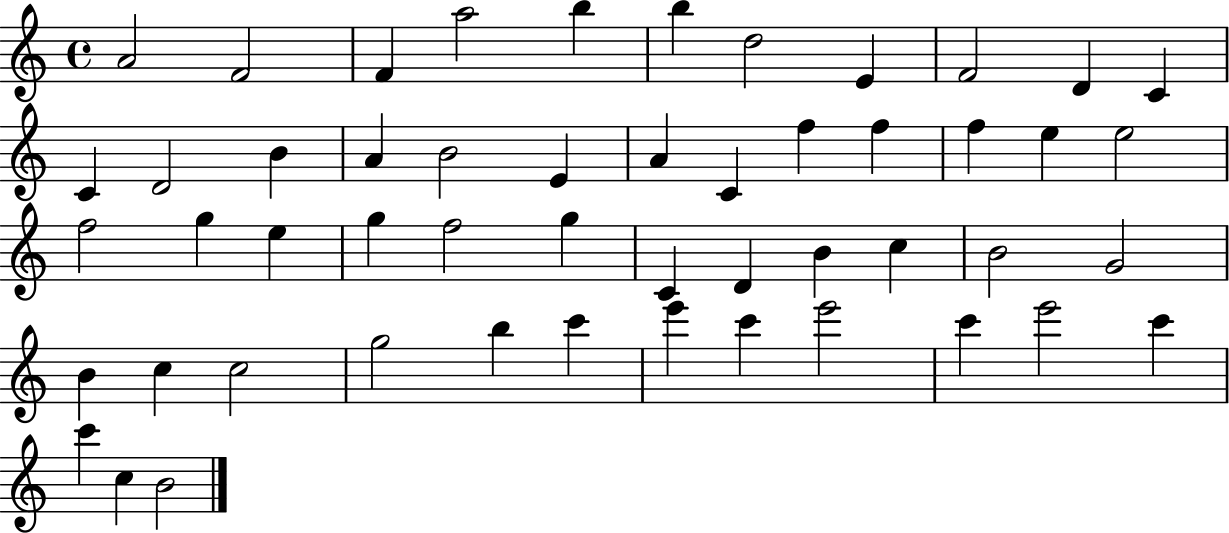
A4/h F4/h F4/q A5/h B5/q B5/q D5/h E4/q F4/h D4/q C4/q C4/q D4/h B4/q A4/q B4/h E4/q A4/q C4/q F5/q F5/q F5/q E5/q E5/h F5/h G5/q E5/q G5/q F5/h G5/q C4/q D4/q B4/q C5/q B4/h G4/h B4/q C5/q C5/h G5/h B5/q C6/q E6/q C6/q E6/h C6/q E6/h C6/q C6/q C5/q B4/h